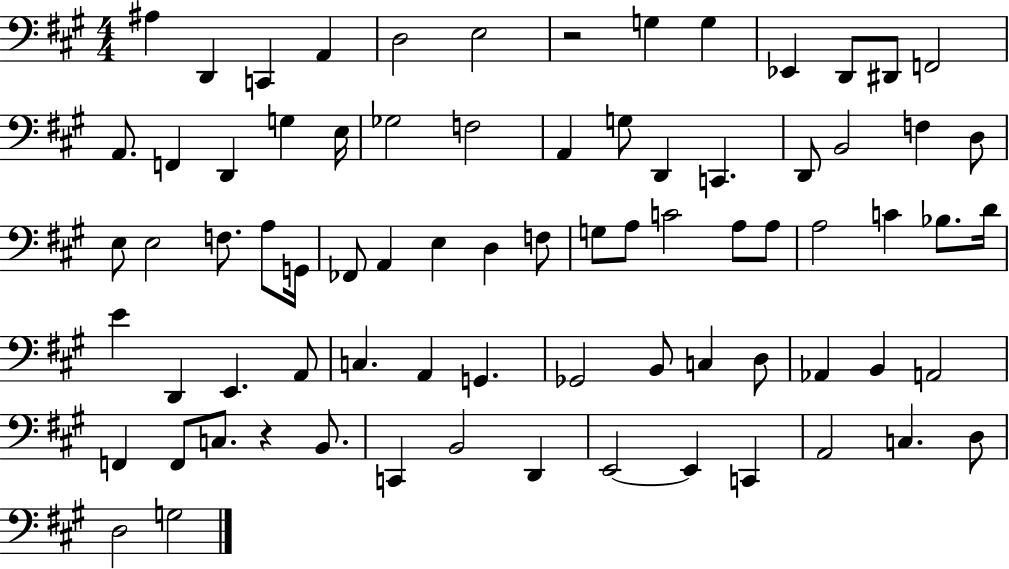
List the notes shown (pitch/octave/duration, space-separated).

A#3/q D2/q C2/q A2/q D3/h E3/h R/h G3/q G3/q Eb2/q D2/e D#2/e F2/h A2/e. F2/q D2/q G3/q E3/s Gb3/h F3/h A2/q G3/e D2/q C2/q. D2/e B2/h F3/q D3/e E3/e E3/h F3/e. A3/e G2/s Fb2/e A2/q E3/q D3/q F3/e G3/e A3/e C4/h A3/e A3/e A3/h C4/q Bb3/e. D4/s E4/q D2/q E2/q. A2/e C3/q. A2/q G2/q. Gb2/h B2/e C3/q D3/e Ab2/q B2/q A2/h F2/q F2/e C3/e. R/q B2/e. C2/q B2/h D2/q E2/h E2/q C2/q A2/h C3/q. D3/e D3/h G3/h